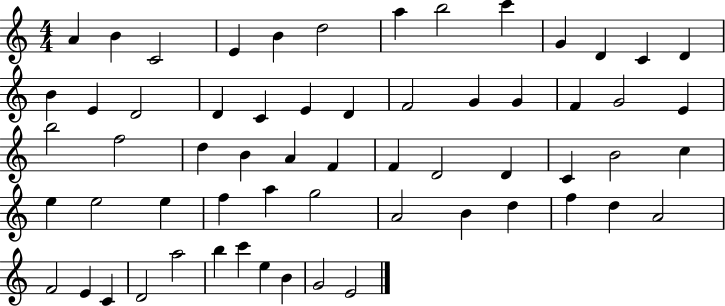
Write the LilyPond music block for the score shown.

{
  \clef treble
  \numericTimeSignature
  \time 4/4
  \key c \major
  a'4 b'4 c'2 | e'4 b'4 d''2 | a''4 b''2 c'''4 | g'4 d'4 c'4 d'4 | \break b'4 e'4 d'2 | d'4 c'4 e'4 d'4 | f'2 g'4 g'4 | f'4 g'2 e'4 | \break b''2 f''2 | d''4 b'4 a'4 f'4 | f'4 d'2 d'4 | c'4 b'2 c''4 | \break e''4 e''2 e''4 | f''4 a''4 g''2 | a'2 b'4 d''4 | f''4 d''4 a'2 | \break f'2 e'4 c'4 | d'2 a''2 | b''4 c'''4 e''4 b'4 | g'2 e'2 | \break \bar "|."
}